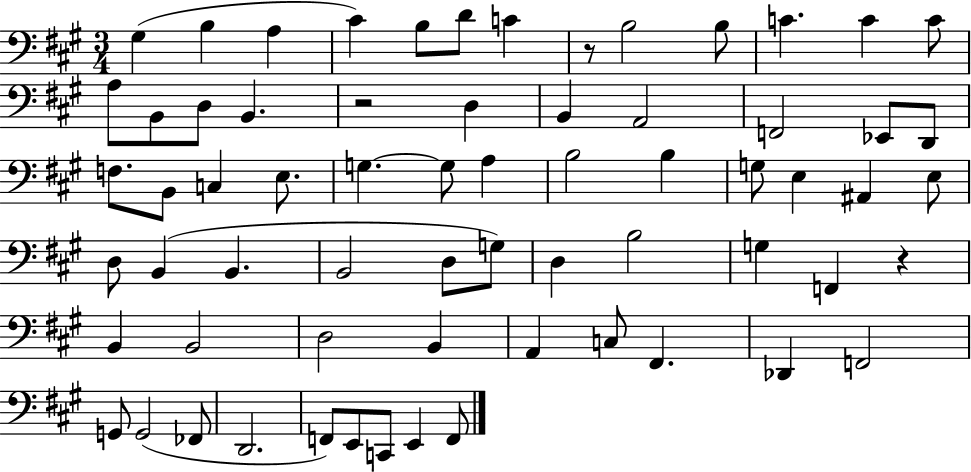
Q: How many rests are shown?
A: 3